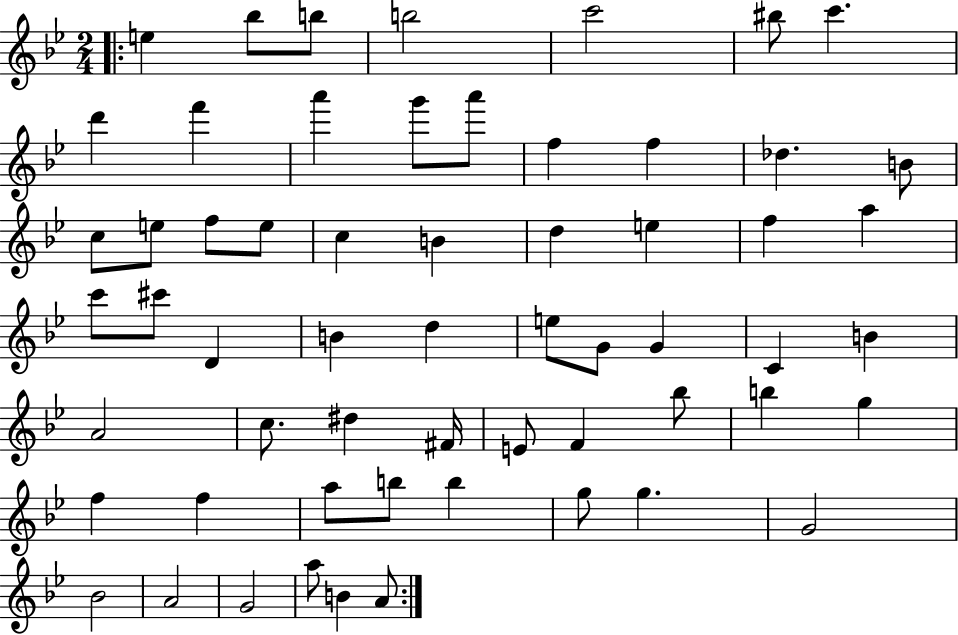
E5/q Bb5/e B5/e B5/h C6/h B#5/e C6/q. D6/q F6/q A6/q G6/e A6/e F5/q F5/q Db5/q. B4/e C5/e E5/e F5/e E5/e C5/q B4/q D5/q E5/q F5/q A5/q C6/e C#6/e D4/q B4/q D5/q E5/e G4/e G4/q C4/q B4/q A4/h C5/e. D#5/q F#4/s E4/e F4/q Bb5/e B5/q G5/q F5/q F5/q A5/e B5/e B5/q G5/e G5/q. G4/h Bb4/h A4/h G4/h A5/e B4/q A4/e